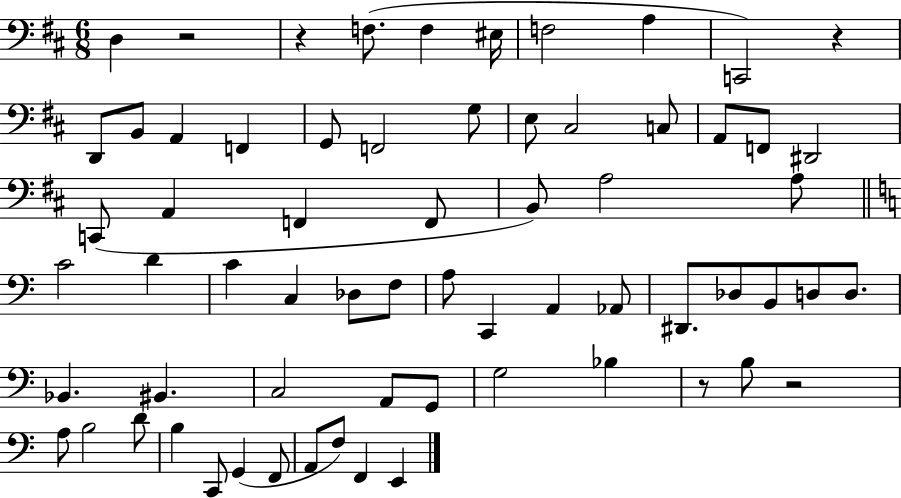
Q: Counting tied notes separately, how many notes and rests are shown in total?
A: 66